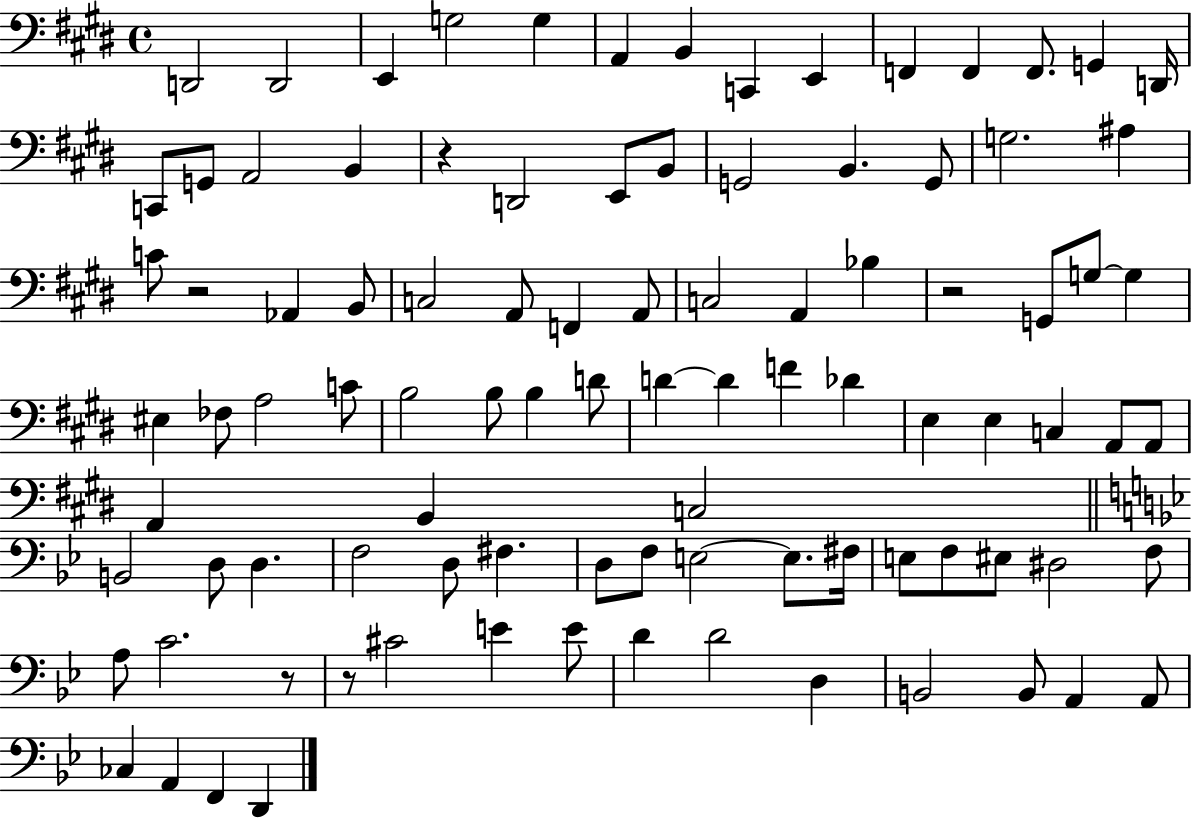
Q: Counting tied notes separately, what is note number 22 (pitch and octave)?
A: G2